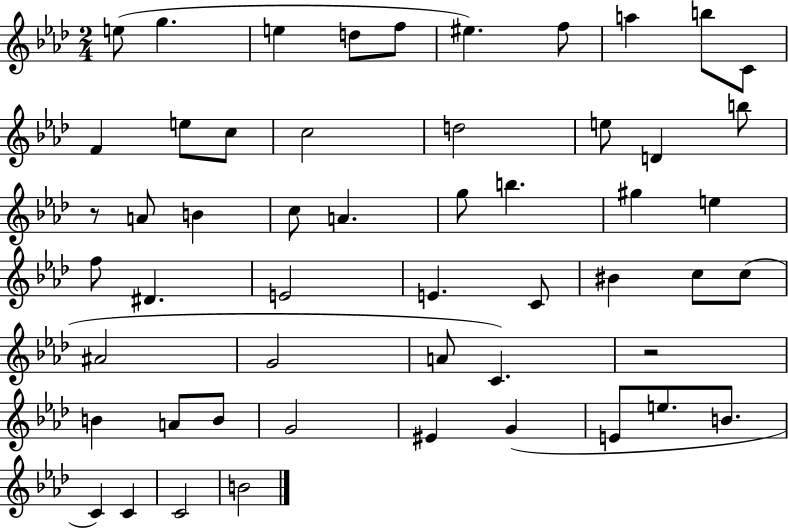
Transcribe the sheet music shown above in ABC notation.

X:1
T:
M:2/4
L:1/8
K:Ab
(=e g3 | =e2 =d f | ^e3) f | =a2 =b C |
F2 =e c | c4 | =d4 | =e =D2 =b |
z =A =B2 | c =A3 | g =b3 | ^g2 =e2 |
f ^D3 | =E4 | =E3 C | ^B2 c (c |
^A4 | G4 | =A C3) | z4 |
=B2 =A =B | G4 | ^E2 (G2 | =E =e3/2 =B3/2 |
C2) C2 | C4 | =B4 |]